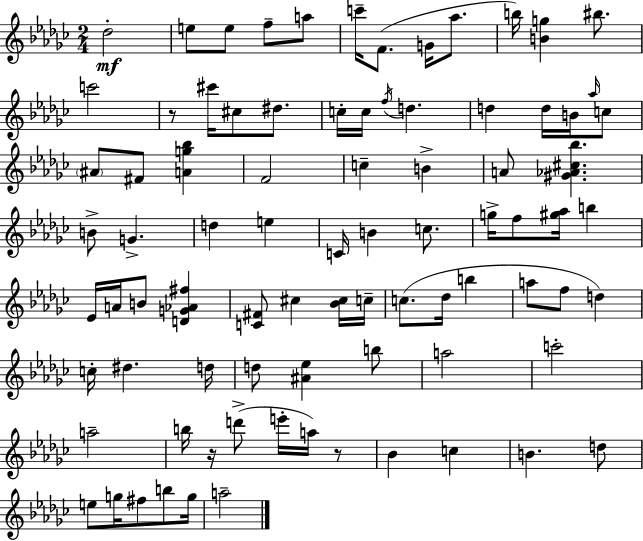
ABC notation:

X:1
T:
M:2/4
L:1/8
K:Ebm
!mf!.d4 | =e =e !tenuto!f =a | !tenuto!=c'/2 (F3/2 =G/2 a3/2 | =b/2) [=B=g]2 ^b3/2 |
=c'4 | z ^c'/2 ^c ^d3/2 | .=c/2 =c/2 {/f/2} =d3 | =d2 =d/2 =B/2 {a/2} =c |
^A ^F [=A=gb]2 | F4 | !tenuto!=c2 !accent!=B2 | =A [^G_A^cb]3 |
!accent!=B !accent!=G3 | =d2 =e2 | =C/2 =B2 =c3/2 | !accent!=g/2 f [^ga]/2 =b2 |
E/2 =A/2 =B [=D=G_A^f]2 | [=C^F] ^c2 [B^c]/2 !tenuto!=c/2 | (=c3/2 d/2 =b2 | =a f =d2) |
.=c/2 ^d3 =d/2 | =d [^Ae]2 =b | =a4 | .=c'4 |
!tenuto!=a4 | =b/2 z/2 (!accent!=d' .=e'/2 =a/2) z | B2 =c2 | =B3 =d |
=e =g/2 ^f =b =g/2 | !tenuto!=a4 |]